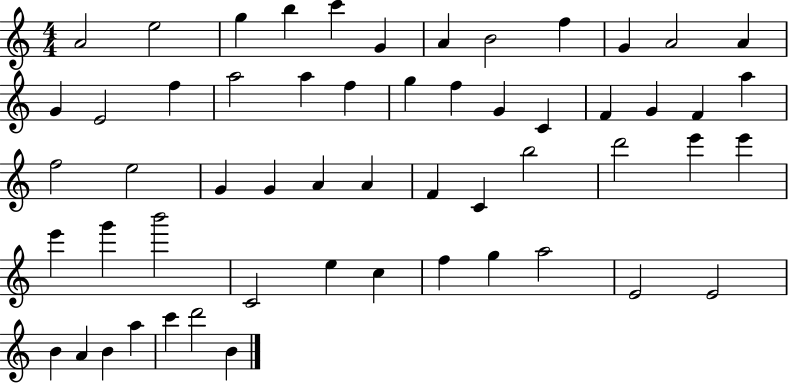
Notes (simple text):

A4/h E5/h G5/q B5/q C6/q G4/q A4/q B4/h F5/q G4/q A4/h A4/q G4/q E4/h F5/q A5/h A5/q F5/q G5/q F5/q G4/q C4/q F4/q G4/q F4/q A5/q F5/h E5/h G4/q G4/q A4/q A4/q F4/q C4/q B5/h D6/h E6/q E6/q E6/q G6/q B6/h C4/h E5/q C5/q F5/q G5/q A5/h E4/h E4/h B4/q A4/q B4/q A5/q C6/q D6/h B4/q